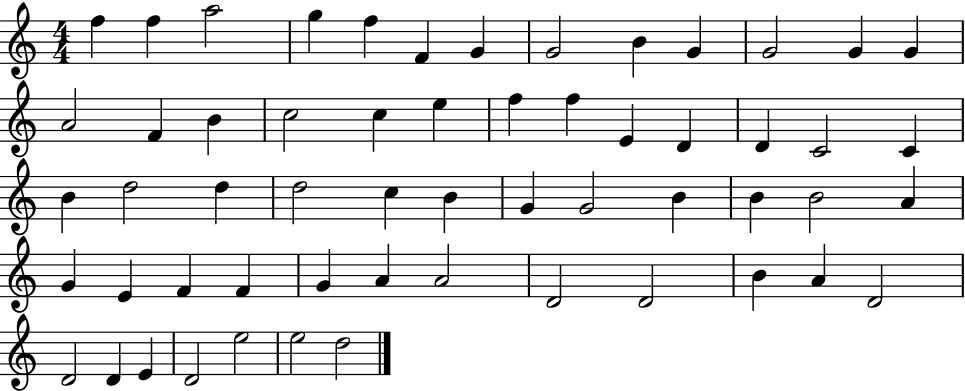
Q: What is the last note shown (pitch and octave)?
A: D5